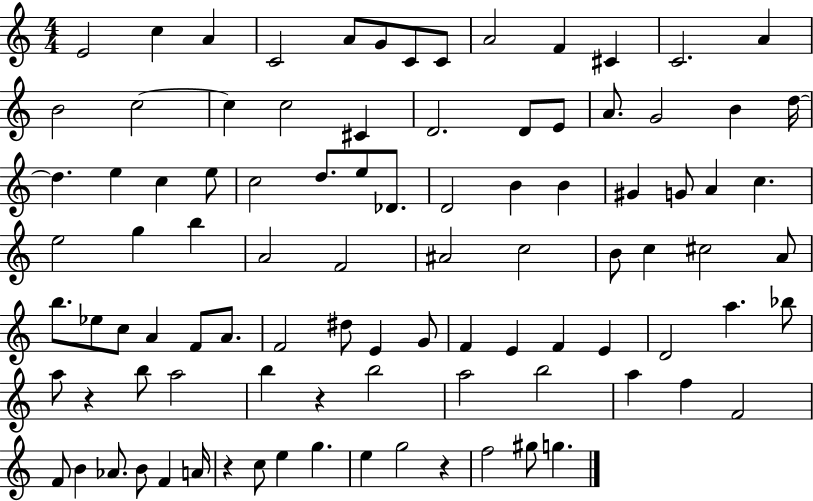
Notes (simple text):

E4/h C5/q A4/q C4/h A4/e G4/e C4/e C4/e A4/h F4/q C#4/q C4/h. A4/q B4/h C5/h C5/q C5/h C#4/q D4/h. D4/e E4/e A4/e. G4/h B4/q D5/s D5/q. E5/q C5/q E5/e C5/h D5/e. E5/e Db4/e. D4/h B4/q B4/q G#4/q G4/e A4/q C5/q. E5/h G5/q B5/q A4/h F4/h A#4/h C5/h B4/e C5/q C#5/h A4/e B5/e. Eb5/e C5/e A4/q F4/e A4/e. F4/h D#5/e E4/q G4/e F4/q E4/q F4/q E4/q D4/h A5/q. Bb5/e A5/e R/q B5/e A5/h B5/q R/q B5/h A5/h B5/h A5/q F5/q F4/h F4/e B4/q Ab4/e. B4/e F4/q A4/s R/q C5/e E5/q G5/q. E5/q G5/h R/q F5/h G#5/e G5/q.